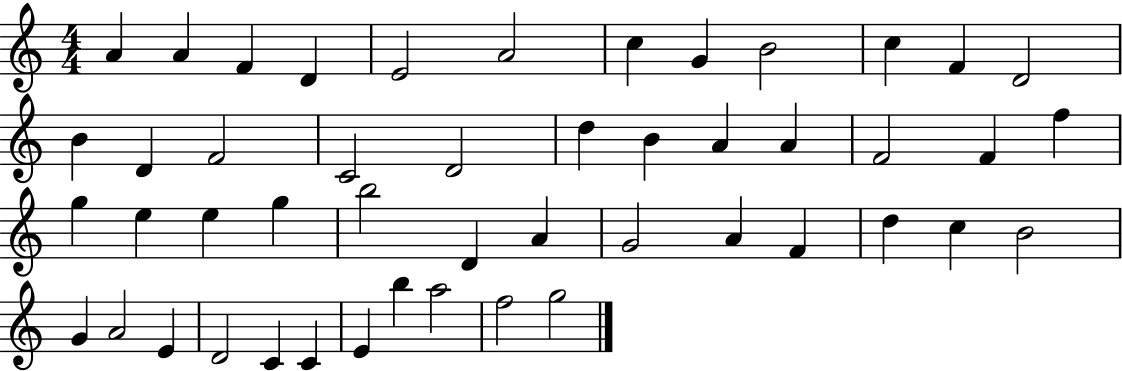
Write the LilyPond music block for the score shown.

{
  \clef treble
  \numericTimeSignature
  \time 4/4
  \key c \major
  a'4 a'4 f'4 d'4 | e'2 a'2 | c''4 g'4 b'2 | c''4 f'4 d'2 | \break b'4 d'4 f'2 | c'2 d'2 | d''4 b'4 a'4 a'4 | f'2 f'4 f''4 | \break g''4 e''4 e''4 g''4 | b''2 d'4 a'4 | g'2 a'4 f'4 | d''4 c''4 b'2 | \break g'4 a'2 e'4 | d'2 c'4 c'4 | e'4 b''4 a''2 | f''2 g''2 | \break \bar "|."
}